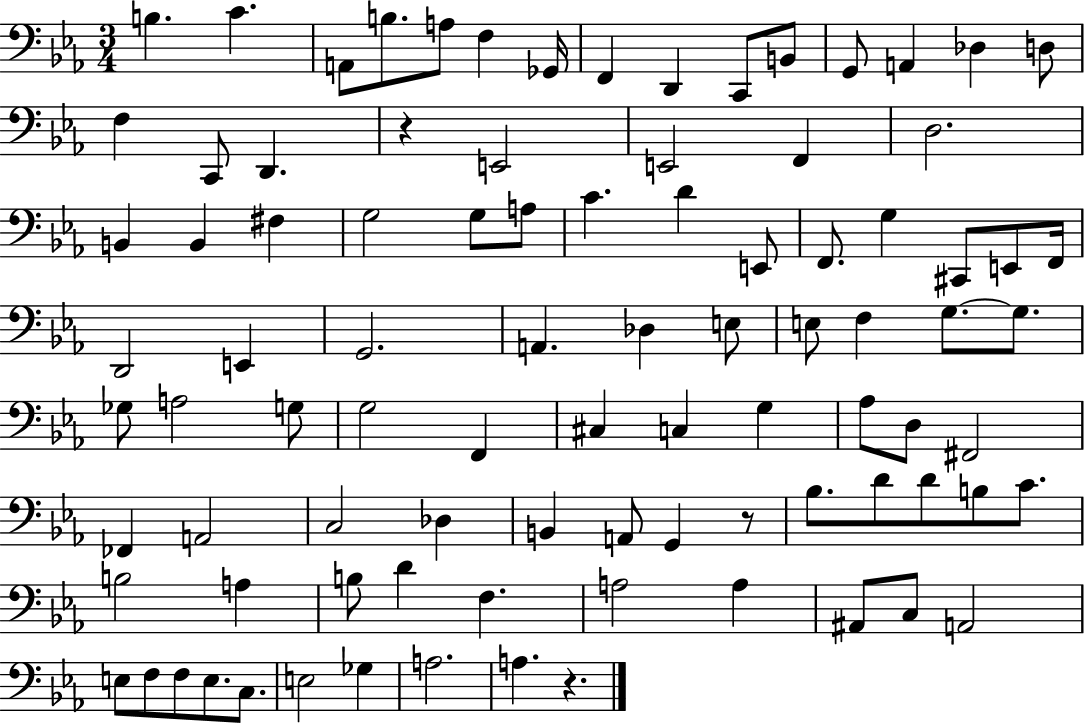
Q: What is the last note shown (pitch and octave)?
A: A3